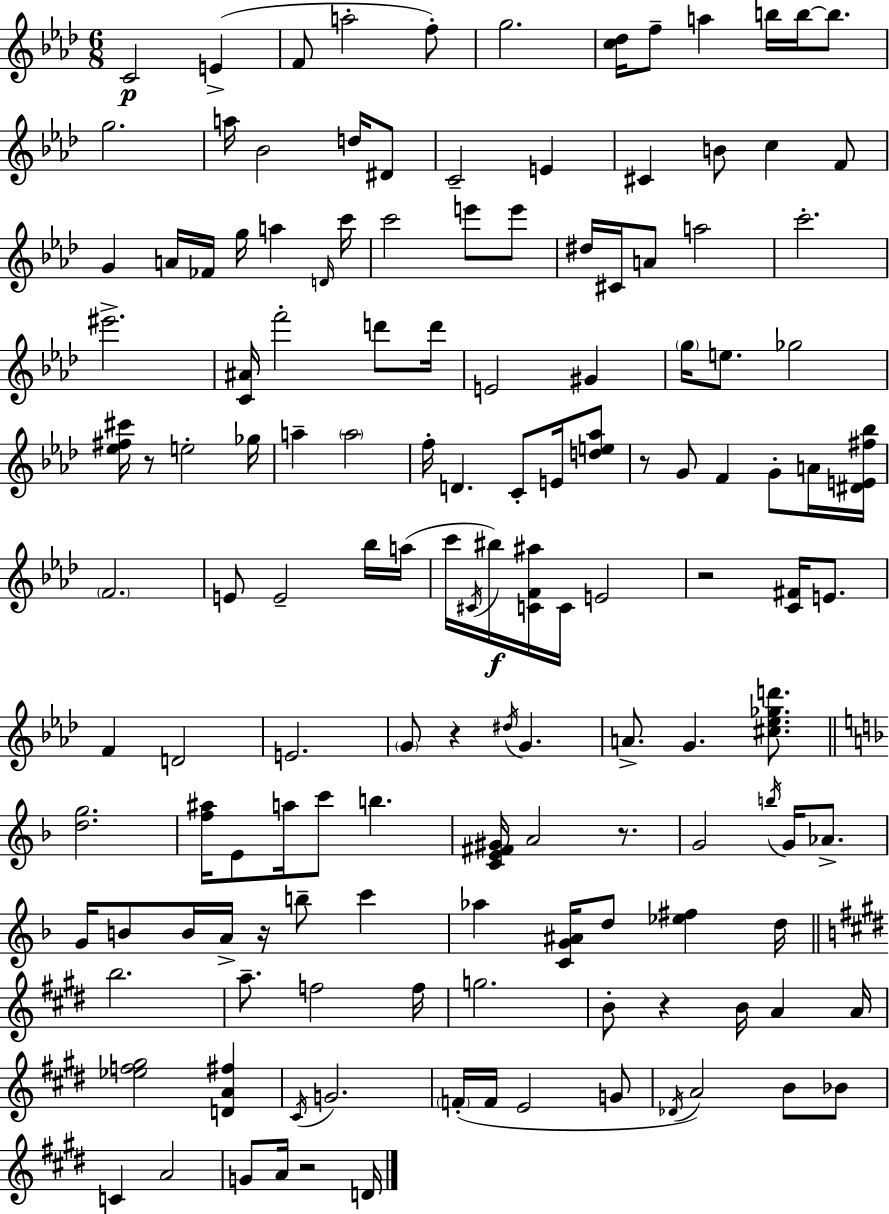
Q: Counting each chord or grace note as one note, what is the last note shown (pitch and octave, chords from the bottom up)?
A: D4